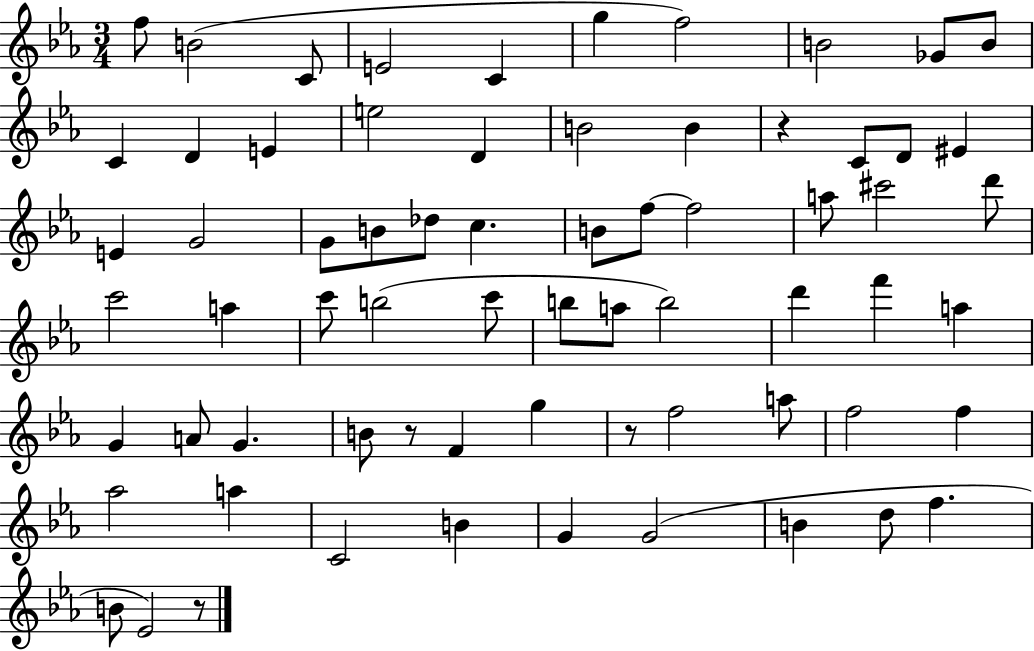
X:1
T:
M:3/4
L:1/8
K:Eb
f (=B4 C | =E4 C2 | g2 f4) | =B4 _G =B |
C2 D2 =E2 | =e4 D2 | =B4 =B2 | z2 C D ^E2 |
=E2 G4 | G =B _d c3 | =B f- f4 | =a ^c'4 d' |
c'4 =a2 | c' (=b4 c' | =b =a =b4) | d'2 f'2 =a2 |
G2 =A G3 | =B z F2 g2 | z f4 =a | f4 f2 |
a4 =a2 | C4 =B2 | G2 (G4 | =B2 d f3 |
=B E4) z |]